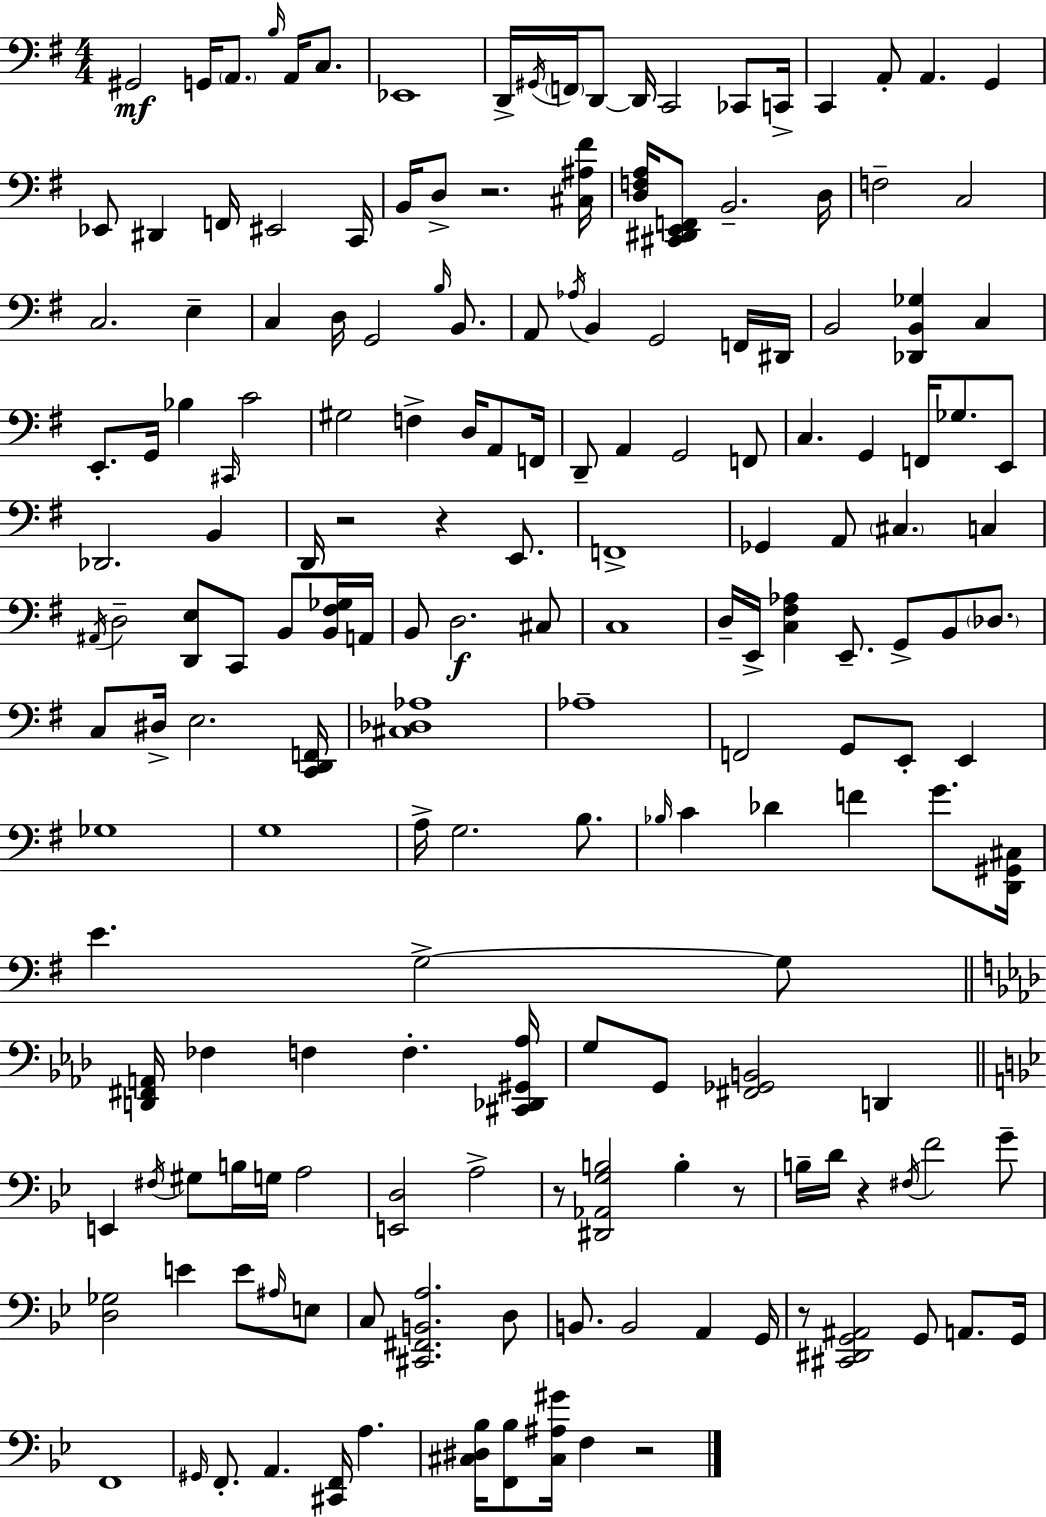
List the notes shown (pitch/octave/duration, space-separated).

G#2/h G2/s A2/e. {B3/s} A2/s C3/e. Eb2/w D2/s {G#2/s} F2/s D2/e D2/s C2/h Cb2/e C2/s C2/q A2/e A2/q. G2/q Eb2/e D#2/q F2/s E#2/h C2/s B2/s D3/e R/h. [C#3,A#3,F#4]/s [D3,F3,A3]/s [C#2,D#2,E2,F2]/e B2/h. D3/s F3/h C3/h C3/h. E3/q C3/q D3/s G2/h {B3/s} B2/e. A2/e {Ab3/s} B2/q G2/h F2/s D#2/s B2/h [Db2,B2,Gb3]/q C3/q E2/e. G2/s Bb3/q {C#2/s} C4/h G#3/h F3/q D3/s A2/e F2/s D2/e A2/q G2/h F2/e C3/q. G2/q F2/s Gb3/e. E2/e Db2/h. B2/q D2/s R/h R/q E2/e. F2/w Gb2/q A2/e C#3/q. C3/q {A#2/s} D3/h [D2,E3]/e C2/e B2/e [B2,F#3,Gb3]/s A2/s B2/e D3/h. C#3/e C3/w D3/s E2/s [C3,F#3,Ab3]/q E2/e. G2/e B2/e Db3/e. C3/e D#3/s E3/h. [C2,D2,F2]/s [C#3,Db3,Ab3]/w Ab3/w F2/h G2/e E2/e E2/q Gb3/w G3/w A3/s G3/h. B3/e. {Bb3/s} C4/q Db4/q F4/q G4/e. [D2,G#2,C#3]/s E4/q. G3/h G3/e [D2,F#2,A2]/s Fb3/q F3/q F3/q. [C#2,Db2,G#2,Ab3]/s G3/e G2/e [F#2,Gb2,B2]/h D2/q E2/q {F#3/s} G#3/e B3/s G3/s A3/h [E2,D3]/h A3/h R/e [D#2,Ab2,G3,B3]/h B3/q R/e B3/s D4/s R/q {F#3/s} F4/h G4/e [D3,Gb3]/h E4/q E4/e {A#3/s} E3/e C3/e [C#2,F#2,B2,A3]/h. D3/e B2/e. B2/h A2/q G2/s R/e [C#2,D#2,G2,A#2]/h G2/e A2/e. G2/s F2/w {G#2/s} F2/e. A2/q. [C#2,F2]/s A3/q. [C#3,D#3,Bb3]/s [F2,Bb3]/e [C#3,A#3,G#4]/s F3/q R/h